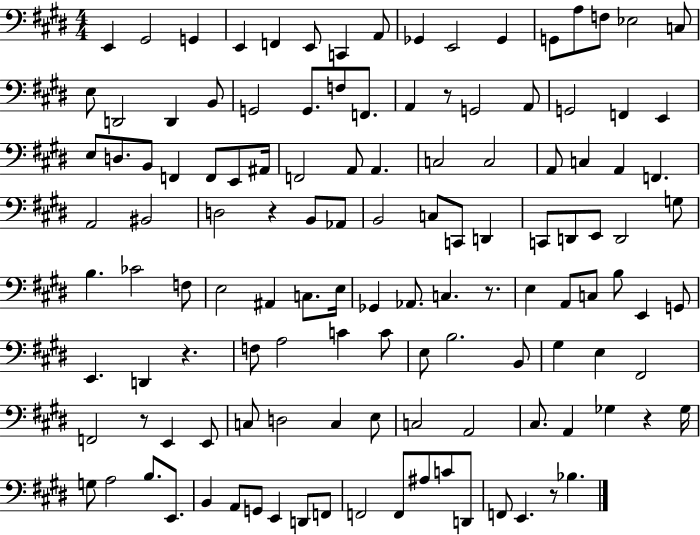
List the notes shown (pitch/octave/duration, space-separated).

E2/q G#2/h G2/q E2/q F2/q E2/e C2/q A2/e Gb2/q E2/h Gb2/q G2/e A3/e F3/e Eb3/h C3/e E3/e D2/h D2/q B2/e G2/h G2/e. F3/e F2/e. A2/q R/e G2/h A2/e G2/h F2/q E2/q E3/e D3/e. B2/e F2/q F2/e E2/e A#2/s F2/h A2/e A2/q. C3/h C3/h A2/e C3/q A2/q F2/q. A2/h B#2/h D3/h R/q B2/e Ab2/e B2/h C3/e C2/e D2/q C2/e D2/e E2/e D2/h G3/e B3/q. Cb4/h F3/e E3/h A#2/q C3/e. E3/s Gb2/q Ab2/e. C3/q. R/e. E3/q A2/e C3/e B3/e E2/q G2/e E2/q. D2/q R/q. F3/e A3/h C4/q C4/e E3/e B3/h. B2/e G#3/q E3/q F#2/h F2/h R/e E2/q E2/e C3/e D3/h C3/q E3/e C3/h A2/h C#3/e. A2/q Gb3/q R/q Gb3/s G3/e A3/h B3/e. E2/e. B2/q A2/e G2/e E2/q D2/e F2/e F2/h F2/e A#3/e C4/e D2/e F2/e E2/q. R/e Bb3/q.